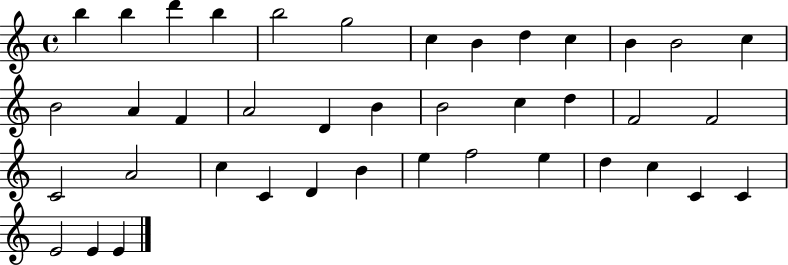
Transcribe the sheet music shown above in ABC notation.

X:1
T:
M:C
L:1/8
K:C
b2 b2 d'2 b2 | b4 g4 | c2 B2 d2 c2 | B2 B4 c2 |
B4 A2 F2 | A4 D2 B2 | B4 c2 d2 | F4 F4 |
C4 A4 | c2 C2 D2 B2 | e2 f4 e2 | d2 c2 C2 C2 |
E4 E2 E2 |]